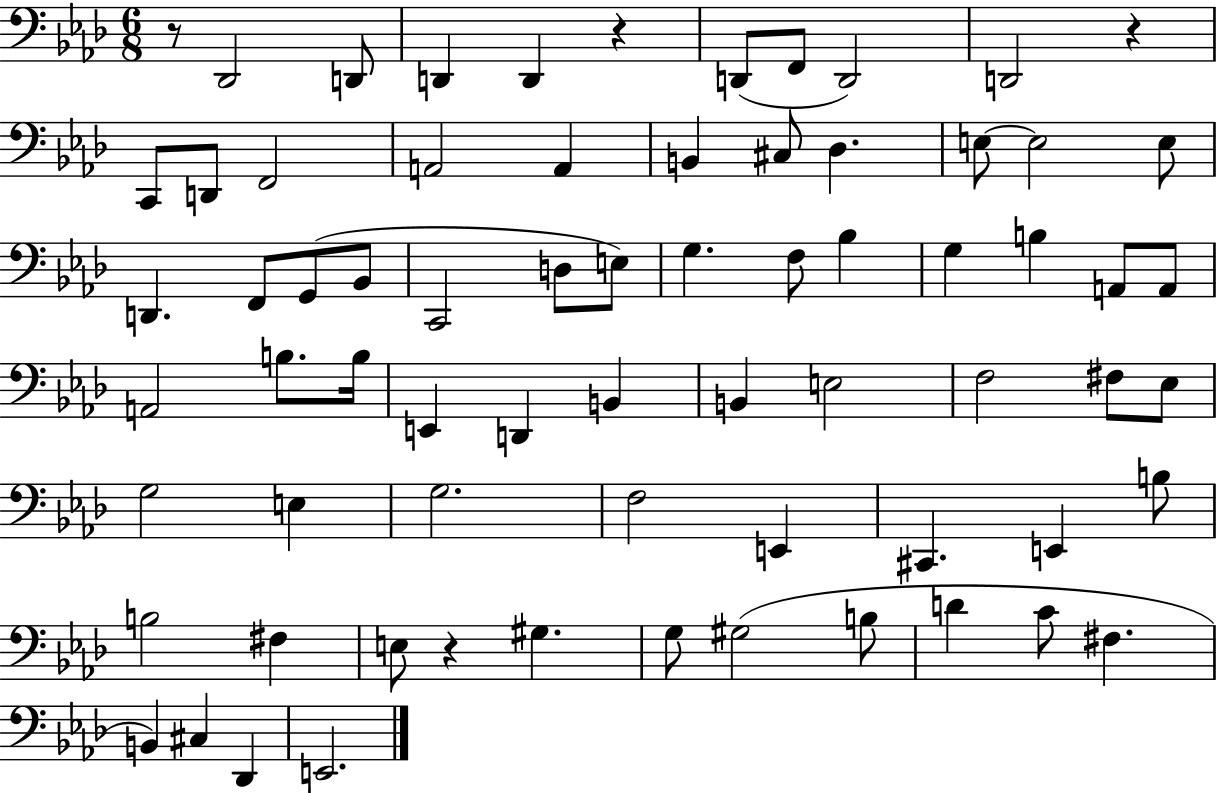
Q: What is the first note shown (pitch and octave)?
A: Db2